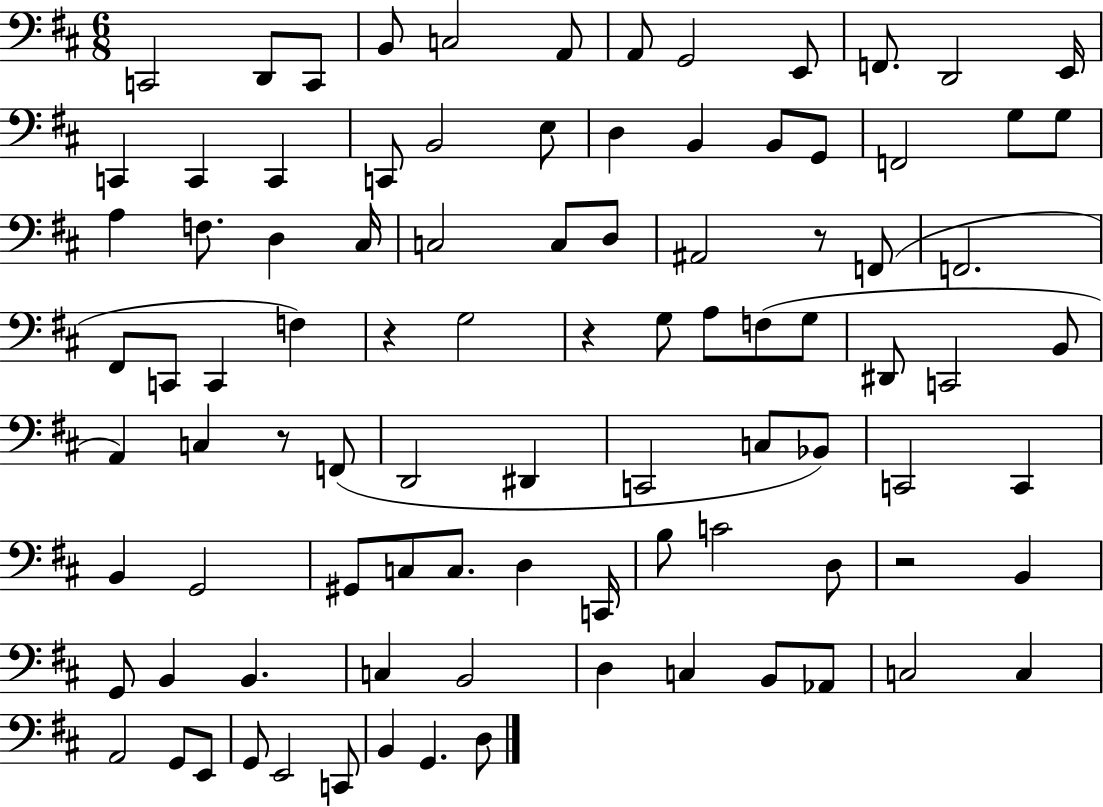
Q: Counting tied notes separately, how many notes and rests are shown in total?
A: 93